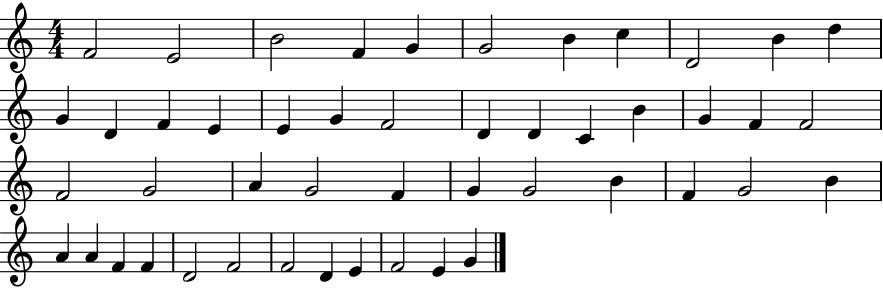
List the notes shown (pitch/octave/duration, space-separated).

F4/h E4/h B4/h F4/q G4/q G4/h B4/q C5/q D4/h B4/q D5/q G4/q D4/q F4/q E4/q E4/q G4/q F4/h D4/q D4/q C4/q B4/q G4/q F4/q F4/h F4/h G4/h A4/q G4/h F4/q G4/q G4/h B4/q F4/q G4/h B4/q A4/q A4/q F4/q F4/q D4/h F4/h F4/h D4/q E4/q F4/h E4/q G4/q